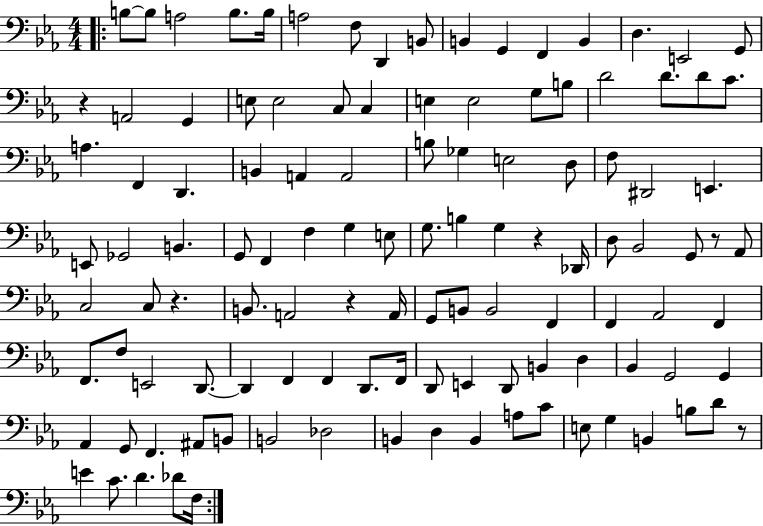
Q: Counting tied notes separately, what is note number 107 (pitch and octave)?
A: C4